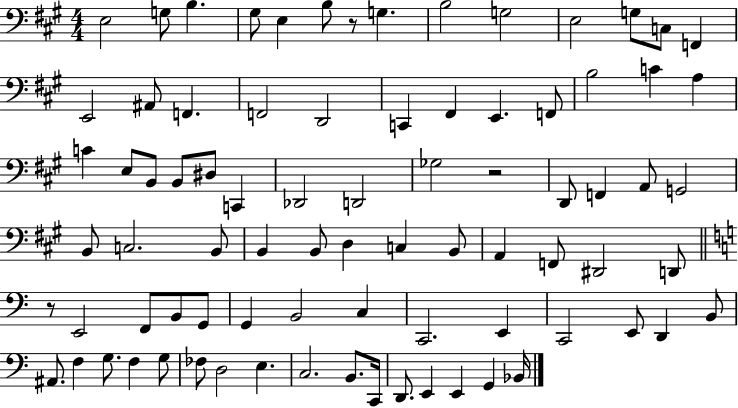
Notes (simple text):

E3/h G3/e B3/q. G#3/e E3/q B3/e R/e G3/q. B3/h G3/h E3/h G3/e C3/e F2/q E2/h A#2/e F2/q. F2/h D2/h C2/q F#2/q E2/q. F2/e B3/h C4/q A3/q C4/q E3/e B2/e B2/e D#3/e C2/q Db2/h D2/h Gb3/h R/h D2/e F2/q A2/e G2/h B2/e C3/h. B2/e B2/q B2/e D3/q C3/q B2/e A2/q F2/e D#2/h D2/e R/e E2/h F2/e B2/e G2/e G2/q B2/h C3/q C2/h. E2/q C2/h E2/e D2/q B2/e A#2/e. F3/q G3/e. F3/q G3/e Fb3/e D3/h E3/q. C3/h. B2/e. C2/s D2/e. E2/q E2/q G2/q Bb2/s